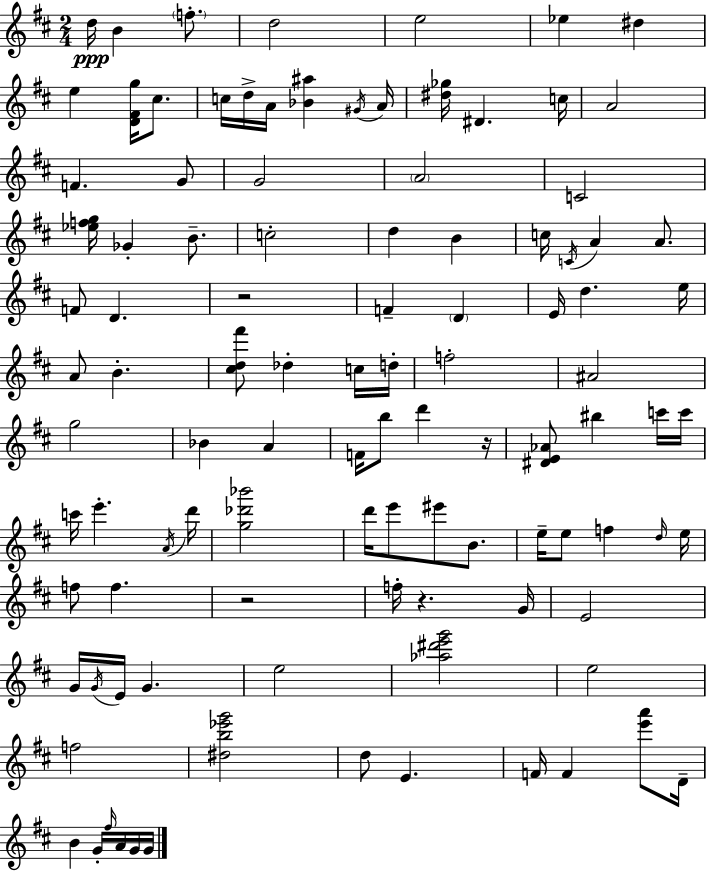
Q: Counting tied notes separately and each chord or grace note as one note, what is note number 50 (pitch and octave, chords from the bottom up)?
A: A#4